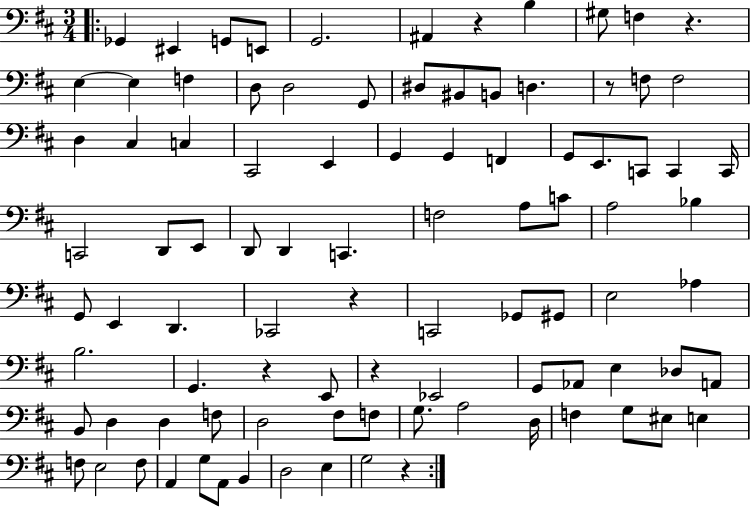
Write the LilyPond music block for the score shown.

{
  \clef bass
  \numericTimeSignature
  \time 3/4
  \key d \major
  \repeat volta 2 { \bar ".|:" ges,4 eis,4 g,8 e,8 | g,2. | ais,4 r4 b4 | gis8 f4 r4. | \break e4~ e4 f4 | d8 d2 g,8 | dis8 bis,8 b,8 d4. | r8 f8 f2 | \break d4 cis4 c4 | cis,2 e,4 | g,4 g,4 f,4 | g,8 e,8. c,8 c,4 c,16 | \break c,2 d,8 e,8 | d,8 d,4 c,4. | f2 a8 c'8 | a2 bes4 | \break g,8 e,4 d,4. | ces,2 r4 | c,2 ges,8 gis,8 | e2 aes4 | \break b2. | g,4. r4 e,8 | r4 ees,2 | g,8 aes,8 e4 des8 a,8 | \break b,8 d4 d4 f8 | d2 fis8 f8 | g8. a2 d16 | f4 g8 eis8 e4 | \break f8 e2 f8 | a,4 g8 a,8 b,4 | d2 e4 | g2 r4 | \break }
}